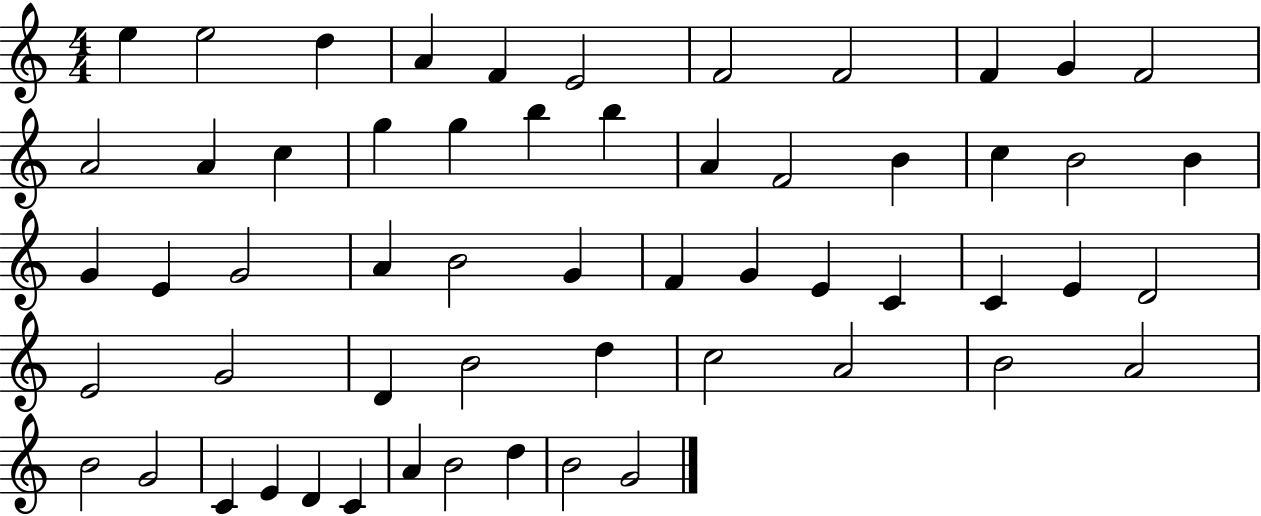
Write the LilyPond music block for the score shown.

{
  \clef treble
  \numericTimeSignature
  \time 4/4
  \key c \major
  e''4 e''2 d''4 | a'4 f'4 e'2 | f'2 f'2 | f'4 g'4 f'2 | \break a'2 a'4 c''4 | g''4 g''4 b''4 b''4 | a'4 f'2 b'4 | c''4 b'2 b'4 | \break g'4 e'4 g'2 | a'4 b'2 g'4 | f'4 g'4 e'4 c'4 | c'4 e'4 d'2 | \break e'2 g'2 | d'4 b'2 d''4 | c''2 a'2 | b'2 a'2 | \break b'2 g'2 | c'4 e'4 d'4 c'4 | a'4 b'2 d''4 | b'2 g'2 | \break \bar "|."
}